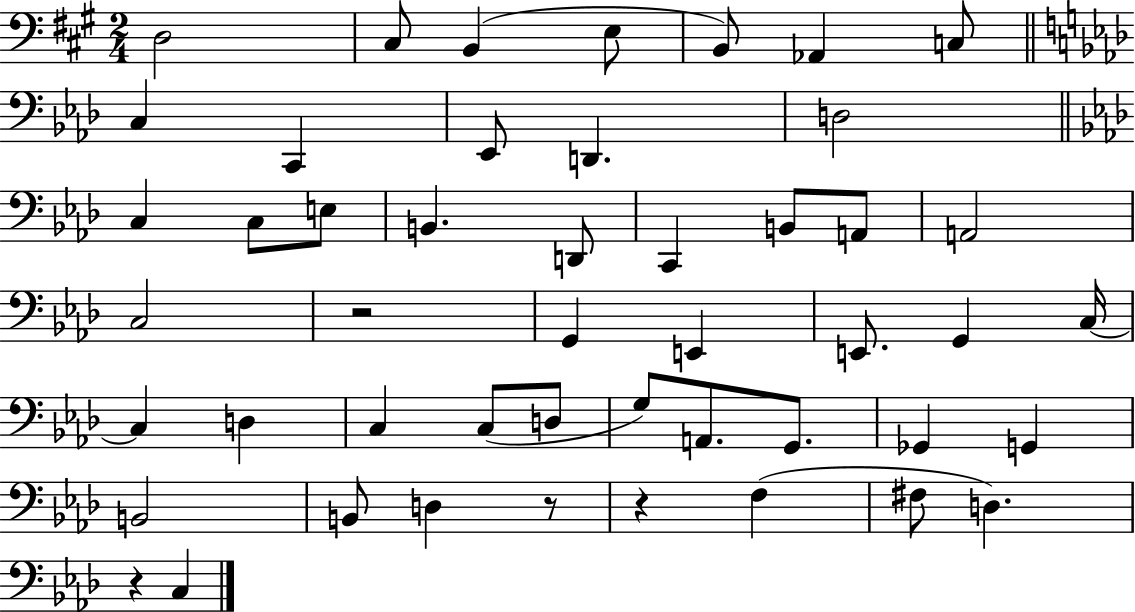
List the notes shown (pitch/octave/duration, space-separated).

D3/h C#3/e B2/q E3/e B2/e Ab2/q C3/e C3/q C2/q Eb2/e D2/q. D3/h C3/q C3/e E3/e B2/q. D2/e C2/q B2/e A2/e A2/h C3/h R/h G2/q E2/q E2/e. G2/q C3/s C3/q D3/q C3/q C3/e D3/e G3/e A2/e. G2/e. Gb2/q G2/q B2/h B2/e D3/q R/e R/q F3/q F#3/e D3/q. R/q C3/q